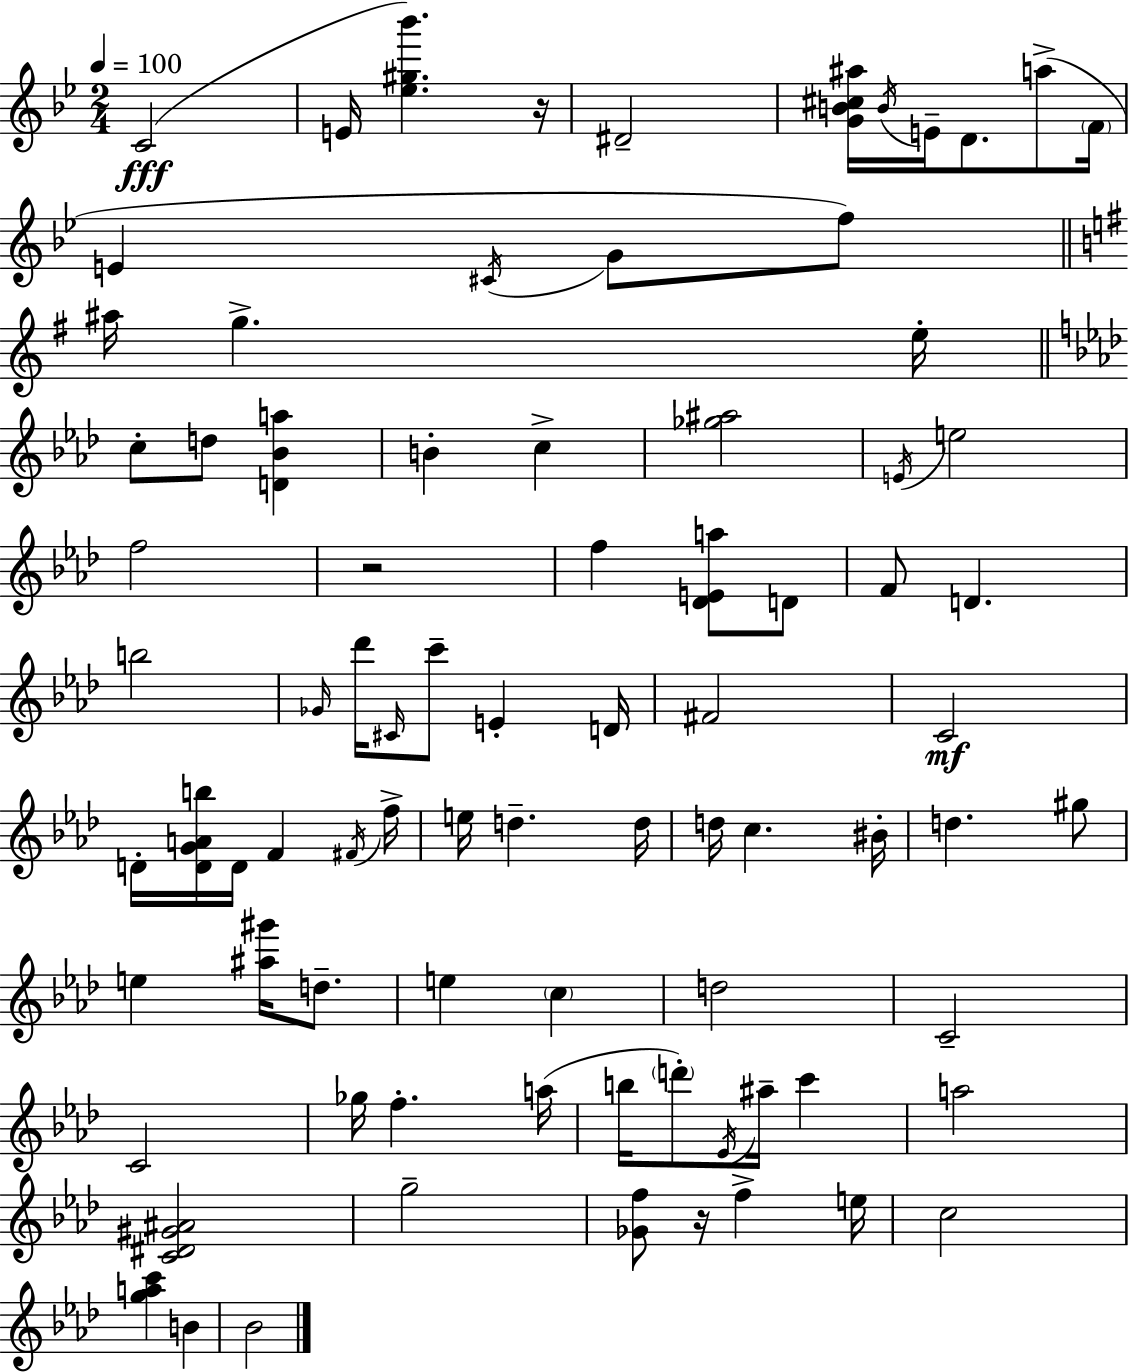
C4/h E4/s [Eb5,G#5,Bb6]/q. R/s D#4/h [G4,B4,C#5,A#5]/s {B4/s} E4/s D4/e. A5/e F4/s E4/q {C#4/s} G4/e F5/e A#5/s G5/q. E5/s C5/e D5/e [D4,Bb4,A5]/q B4/q C5/q [Gb5,A#5]/h {E4/s} E5/h F5/h R/h F5/q [Db4,E4,A5]/e D4/e F4/e D4/q. B5/h {Gb4/s} Db6/s {C#4/s} C6/e E4/q D4/s F#4/h C4/h D4/s [D4,G4,A4,B5]/s D4/s F4/q {F#4/s} F5/s E5/s D5/q. D5/s D5/s C5/q. B#4/s D5/q. G#5/e E5/q [A#5,G#6]/s D5/e. E5/q C5/q D5/h C4/h C4/h Gb5/s F5/q. A5/s B5/s D6/e {Eb4/s} A#5/s C6/q A5/h [C4,D#4,G#4,A#4]/h G5/h [Gb4,F5]/e R/s F5/q E5/s C5/h [G5,A5,C6]/q B4/q Bb4/h